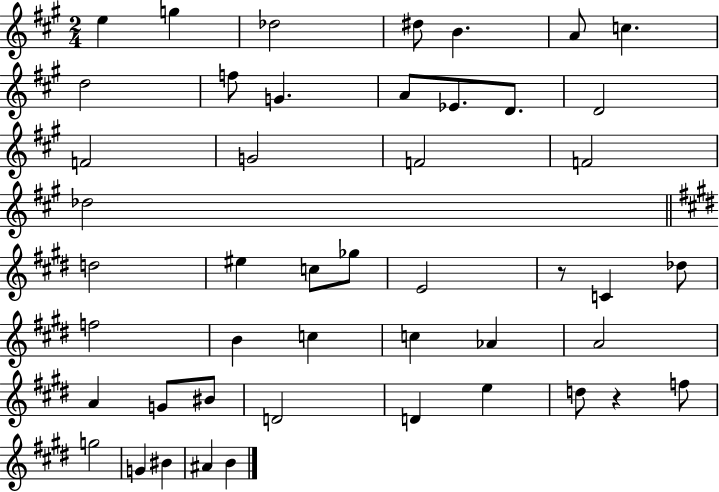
E5/q G5/q Db5/h D#5/e B4/q. A4/e C5/q. D5/h F5/e G4/q. A4/e Eb4/e. D4/e. D4/h F4/h G4/h F4/h F4/h Db5/h D5/h E#5/q C5/e Gb5/e E4/h R/e C4/q Db5/e F5/h B4/q C5/q C5/q Ab4/q A4/h A4/q G4/e B#4/e D4/h D4/q E5/q D5/e R/q F5/e G5/h G4/q B#4/q A#4/q B4/q